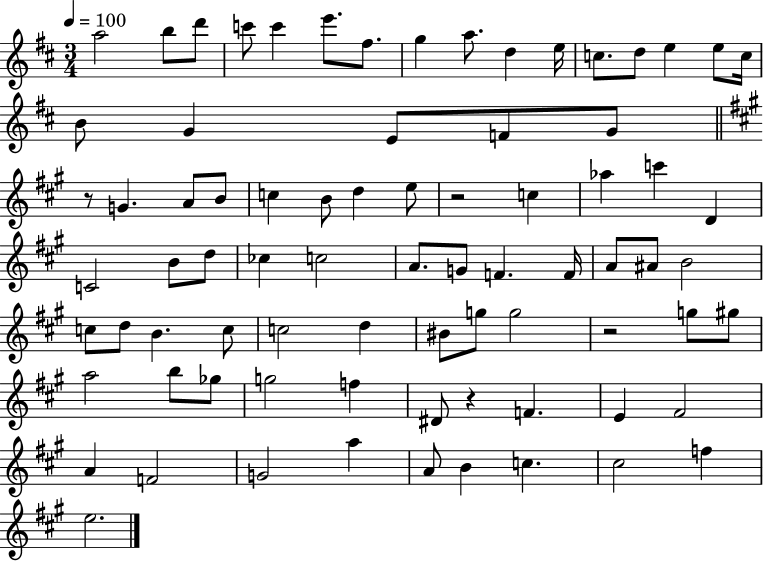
A5/h B5/e D6/e C6/e C6/q E6/e. F#5/e. G5/q A5/e. D5/q E5/s C5/e. D5/e E5/q E5/e C5/s B4/e G4/q E4/e F4/e G4/e R/e G4/q. A4/e B4/e C5/q B4/e D5/q E5/e R/h C5/q Ab5/q C6/q D4/q C4/h B4/e D5/e Cb5/q C5/h A4/e. G4/e F4/q. F4/s A4/e A#4/e B4/h C5/e D5/e B4/q. C5/e C5/h D5/q B#4/e G5/e G5/h R/h G5/e G#5/e A5/h B5/e Gb5/e G5/h F5/q D#4/e R/q F4/q. E4/q F#4/h A4/q F4/h G4/h A5/q A4/e B4/q C5/q. C#5/h F5/q E5/h.